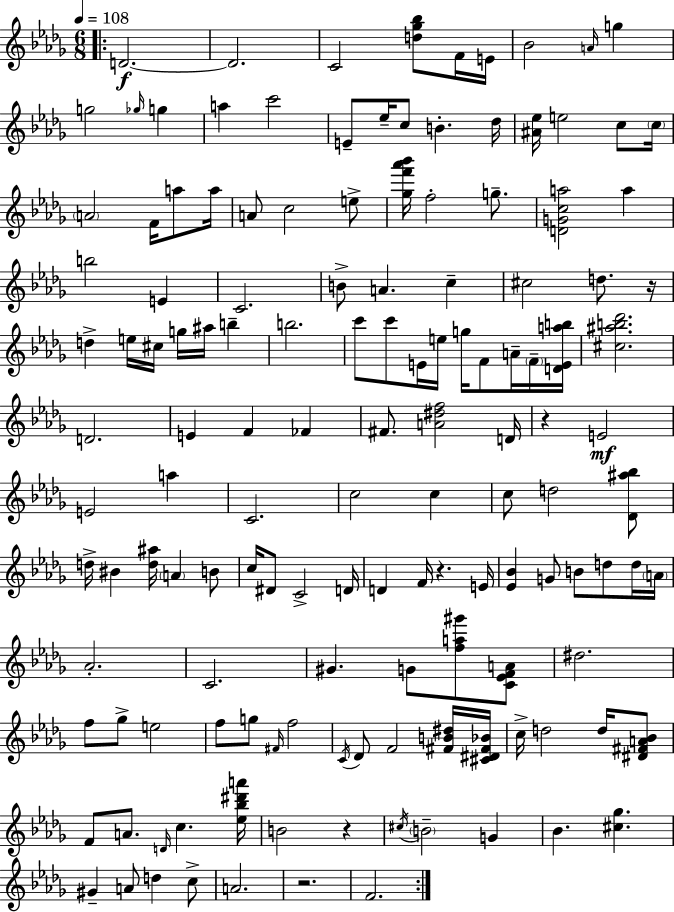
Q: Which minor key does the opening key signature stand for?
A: Bb minor